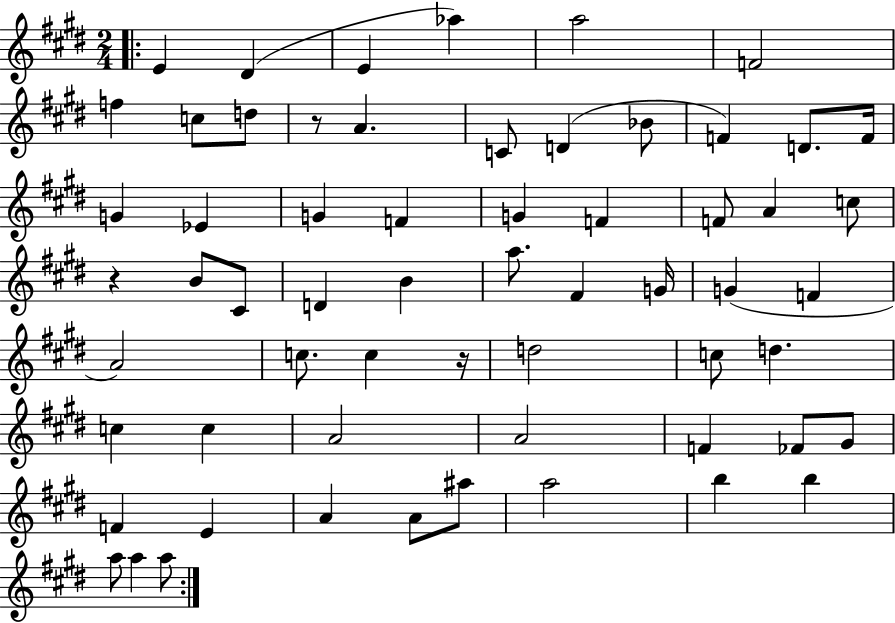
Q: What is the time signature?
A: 2/4